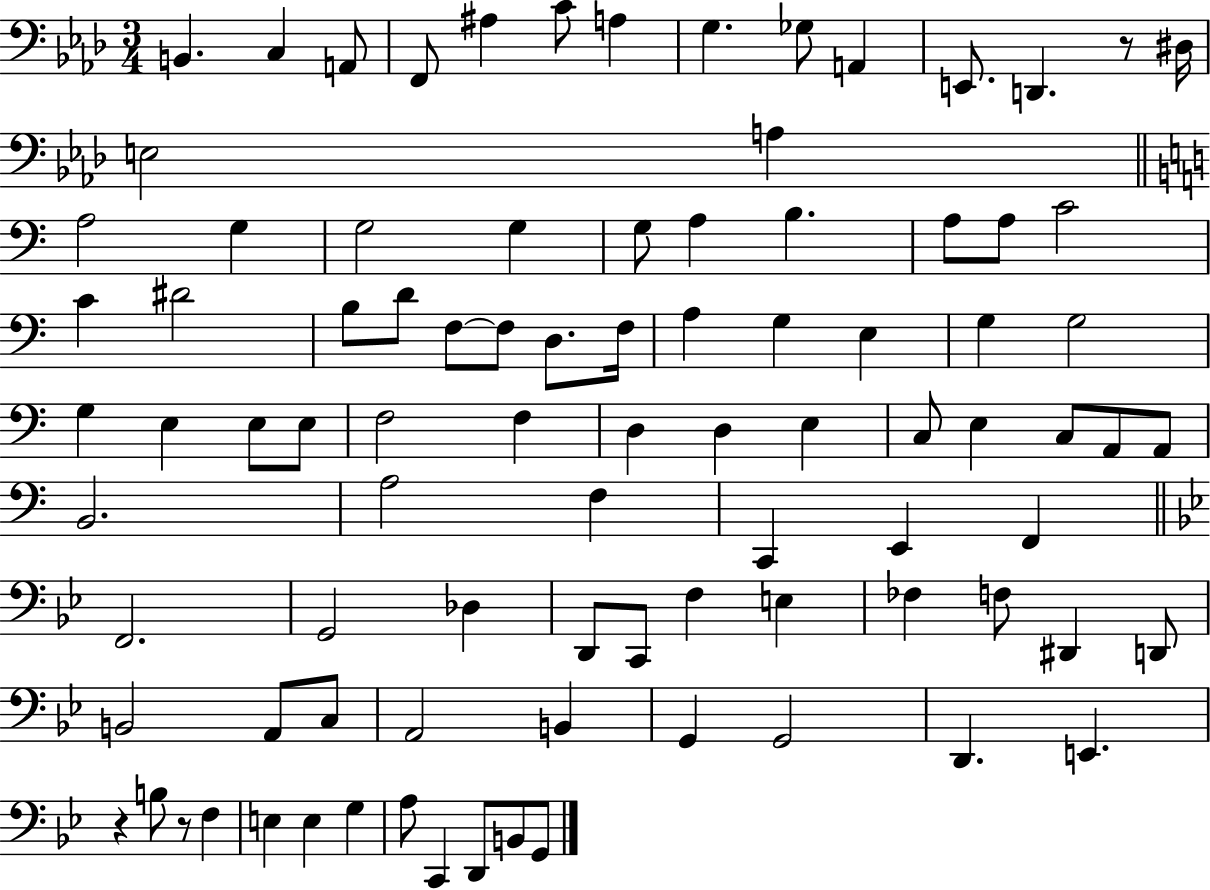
X:1
T:
M:3/4
L:1/8
K:Ab clef=bass
=B,,3 C,2 =A,, | F,, ^A,2 C =A,2 | G,3 _G, =A,,2 | =E,,3/2 =D,,3 z ^D,/2 |
=E,4 =A,2 ||
K:Am clef=bass
A,4 G,2 | G,4 G,2 | G, A,2 B,3 | A, A, C4 |
C2 ^D4 | B, D F,- F, D,3/2 F,/2 | A,2 G,2 E,2 | G,2 G,4 |
G,2 E,2 E, E, | F,4 F,2 | D,2 D,2 E,2 | C, E,2 C, A,, A,, |
B,,6 | A,4 F,2 | C,,2 E,,2 F,,2 ||
K:Gm clef=bass
F,,6 | G,,4 _D,2 | D,, C,, F,2 =E,2 | _F,2 =F, ^D,,2 =D,, |
=B,,4 A,, C, | A,,4 =B,,2 | G,,2 G,,4 | D,,3 =E,,3 |
z2 =B, z F,2 | =E,2 =E,2 G,2 | A, C,,2 D,, =B,, G,, |]